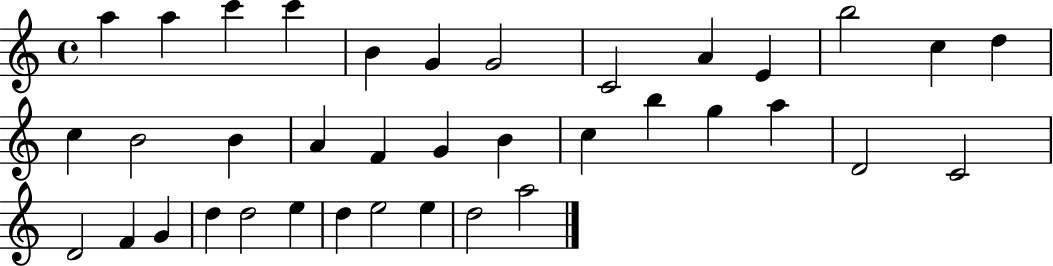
{
  \clef treble
  \time 4/4
  \defaultTimeSignature
  \key c \major
  a''4 a''4 c'''4 c'''4 | b'4 g'4 g'2 | c'2 a'4 e'4 | b''2 c''4 d''4 | \break c''4 b'2 b'4 | a'4 f'4 g'4 b'4 | c''4 b''4 g''4 a''4 | d'2 c'2 | \break d'2 f'4 g'4 | d''4 d''2 e''4 | d''4 e''2 e''4 | d''2 a''2 | \break \bar "|."
}